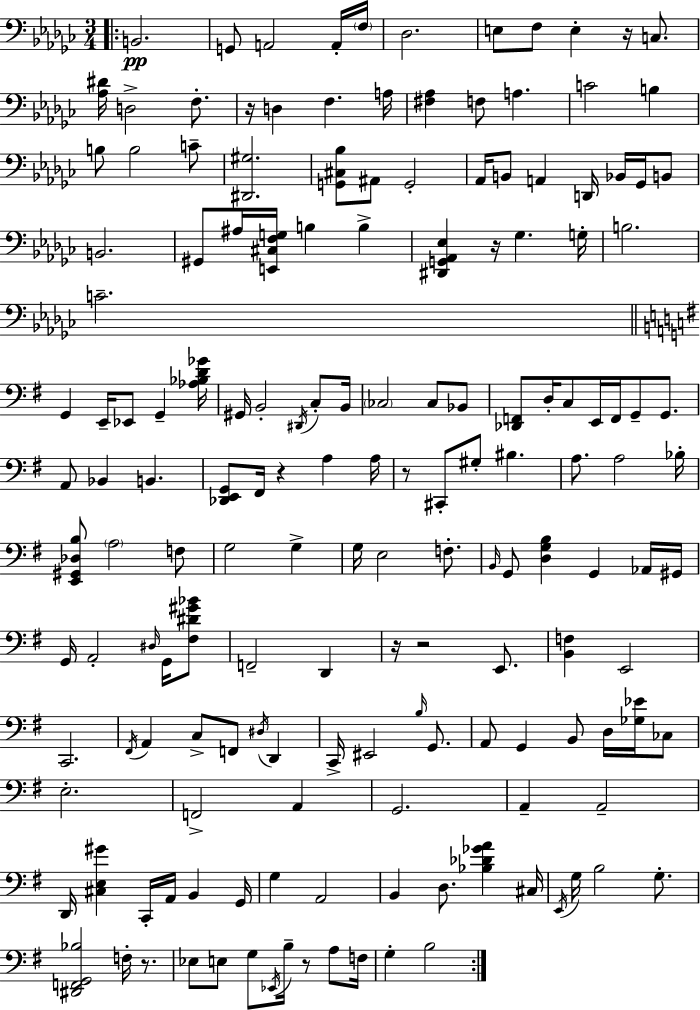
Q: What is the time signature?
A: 3/4